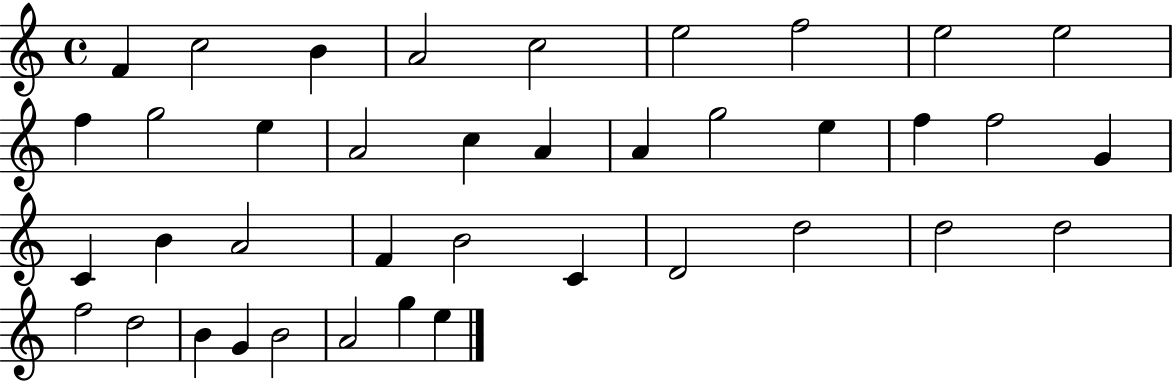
F4/q C5/h B4/q A4/h C5/h E5/h F5/h E5/h E5/h F5/q G5/h E5/q A4/h C5/q A4/q A4/q G5/h E5/q F5/q F5/h G4/q C4/q B4/q A4/h F4/q B4/h C4/q D4/h D5/h D5/h D5/h F5/h D5/h B4/q G4/q B4/h A4/h G5/q E5/q